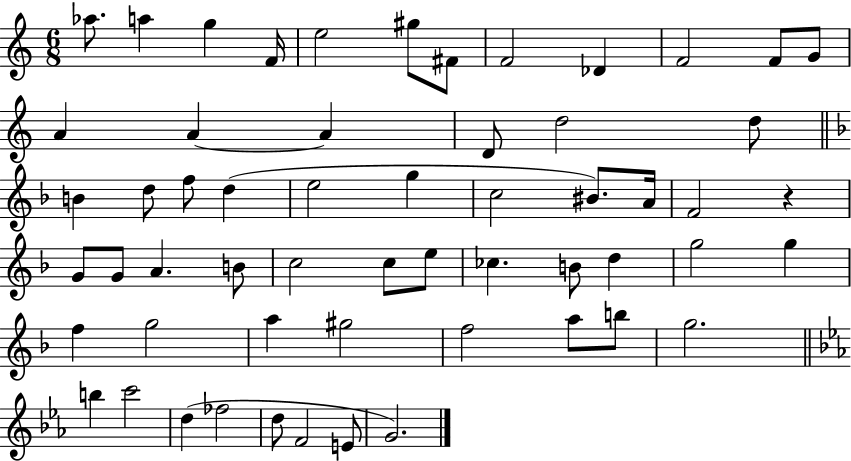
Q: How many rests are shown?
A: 1